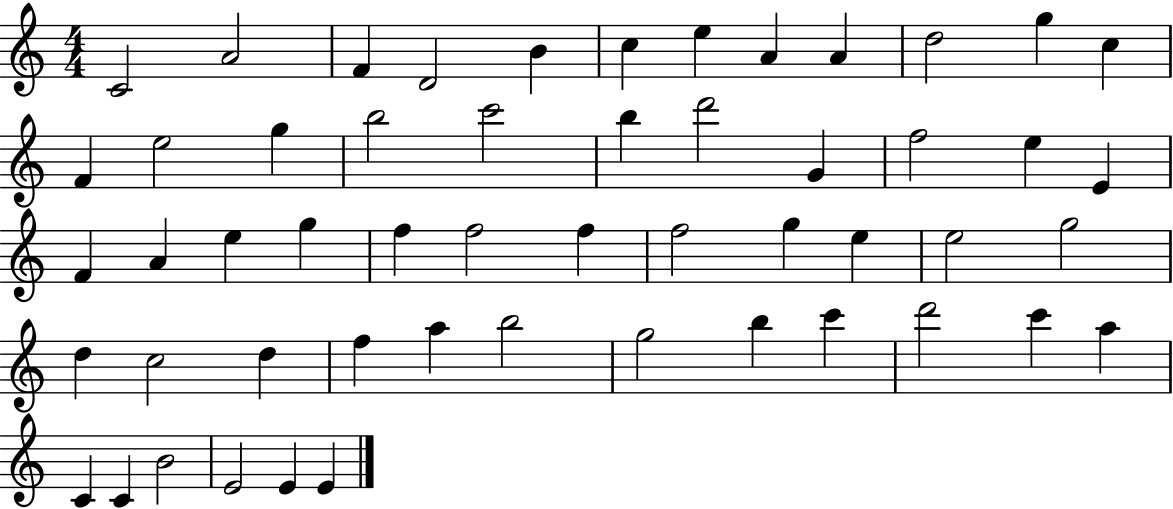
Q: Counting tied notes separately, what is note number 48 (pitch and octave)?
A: C4